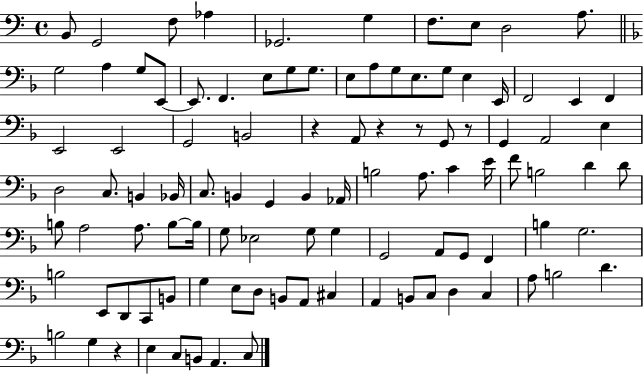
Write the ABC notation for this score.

X:1
T:
M:C
L:1/8
K:C clef=bass
B,, G,,4 F, _A,2 | _G,,6 =G,2 | F,3/2 E, D,4 A,3/2 ||
K:F clef=bass
G,4 A,2 G, E,,- | E,,3/2 F,,3 E, G, G,3/2 | E, A, G, E,3/2 G, E,2 E,,/2 | F,,4 E,,2 F,,2 |
E,,4 E,,4 | G,,4 =B,,4 | z2 A,, z2 z G,, z | G,,2 A,,4 E,2 |
D,4 C,3/2 =B,,2 _B,,/2 | C,3/2 =B,,2 G,,2 =B,,2 _A,,/2 | =B,4 A,3/2 C2 E/2 | F =B,4 D2 D |
=B, A,4 A,3/2 =B,- =B,/2 | G, _E,4 G, G,2 | G,,4 A,, G,, F,,2 | =B,2 G,6 |
=B,4 E,, D,, C,, =B,, | G,2 E, D, =B,, A,, ^C,2 | A,,2 =B,, C, D,2 C,2 | A, =B,4 D3 |
=B,4 G,2 z2 | E,2 C, =B,, A,,3 C, |]